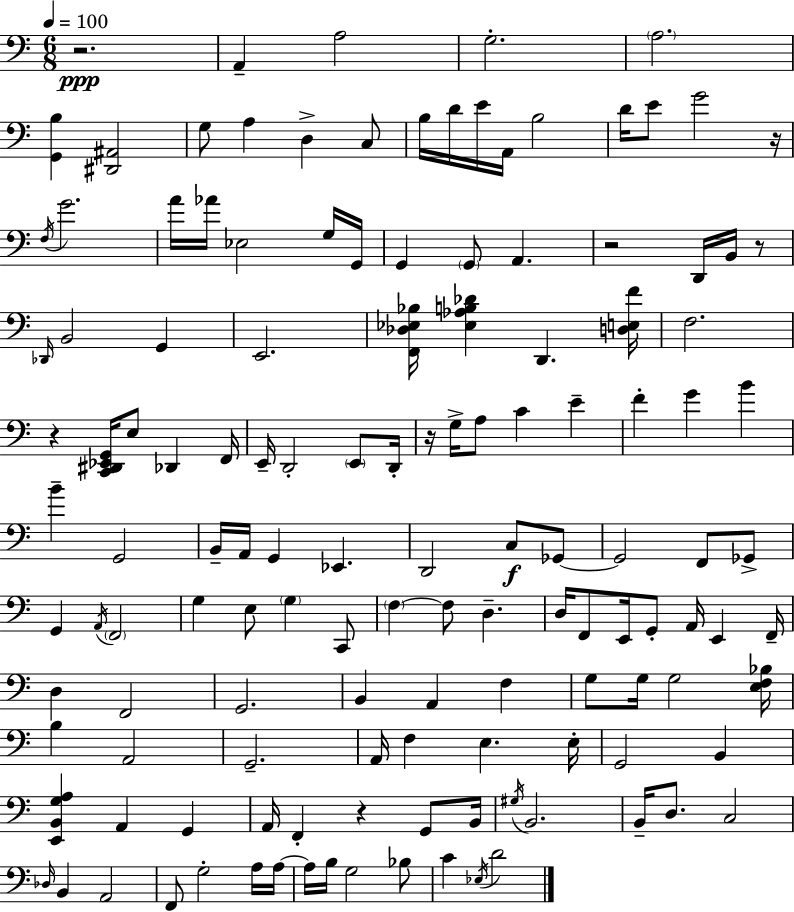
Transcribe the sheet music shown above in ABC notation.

X:1
T:
M:6/8
L:1/8
Q:1/4=100
K:C clef=bass
!ppp!z6 | !tenuto!A,,2 A,4 | .G,6 | A,6 |
[G,,B,]2 [^D,,^A,,]4 | G, A,2 !accent!D,2 C, | B,/2 D/2 E/2 A,,/2 B,4 | D/2 E G4 z/2 |
{/F,/2} G6 | A/2 _A/2 _E,4 G,/2 G,,/2 | G,,2 G,, A,,3 | z4 D,,/2 B,,/2 z |
{_D,,/2} B,,4 G,,2 | E,,6 | [F,,_D,_E,_B,]/2 [_E,_A,=B,_D]2 =D,,3 [=D,=E,F]/2 | F,6 |
z2 [C,,^D,,_E,,G,,]/2 =E, _D,,2 F,,/2 | !tenuto!E,,/2 .D,,4 E,, .D,,/2 | z/2 !accent!G,/2 A, C2 !tenuto!E2 | .F2 G2 B2 |
!tenuto!B2 G,,4 | !tenuto!B,,/2 A,,/2 G,,2 _E,,3 | D,,4 !f!C, _G,,- | _G,,4 F,, !accent!_G,, |
G,,2 {/A,,/2} F,,4 | G,2 E, G,2 C,, | F,2- F, !tenuto!D,3 | D,/2 F,, E,,/2 .G,, A,,/2 E,,2 !tenuto!F,,/2 |
D,2 F,,4 | G,,6 | B,,2 A,,2 F,2 | G, G,/2 G,4 [E,F,_B,]/2 |
B,2 A,,4 | !tenuto!G,,6 | A,,/2 F,2 E,3 .E,/2 | G,,4 B,,2 |
[E,,B,,G,A,]2 A,,2 G,,2 | A,,/2 .F,,2 z2 G,, B,,/2 | {/^G,/2} B,,6 | !tenuto!B,,/2 D,3/2 C,4 |
{_D,/2} B,,2 A,,4 | F,, .G,4 A,/2 A,/2- | A,/2 B,/2 G,4 _B, | C2 {/_E,/2} D4 |]